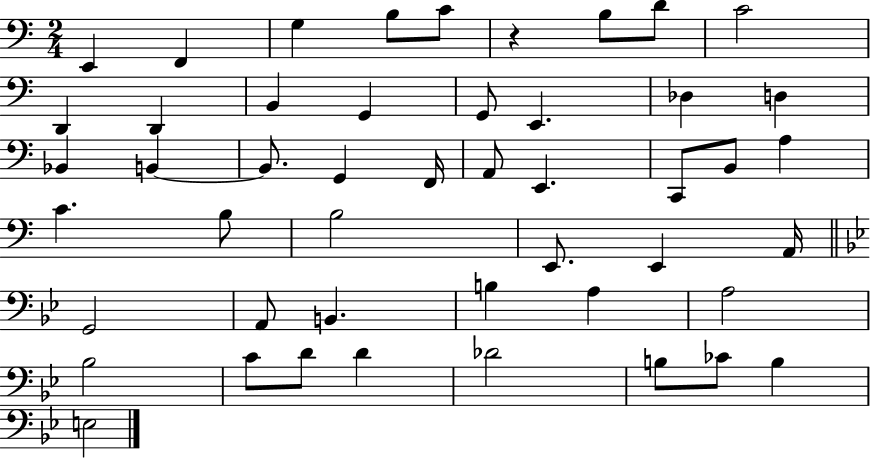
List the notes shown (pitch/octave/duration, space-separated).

E2/q F2/q G3/q B3/e C4/e R/q B3/e D4/e C4/h D2/q D2/q B2/q G2/q G2/e E2/q. Db3/q D3/q Bb2/q B2/q B2/e. G2/q F2/s A2/e E2/q. C2/e B2/e A3/q C4/q. B3/e B3/h E2/e. E2/q A2/s G2/h A2/e B2/q. B3/q A3/q A3/h Bb3/h C4/e D4/e D4/q Db4/h B3/e Cb4/e B3/q E3/h